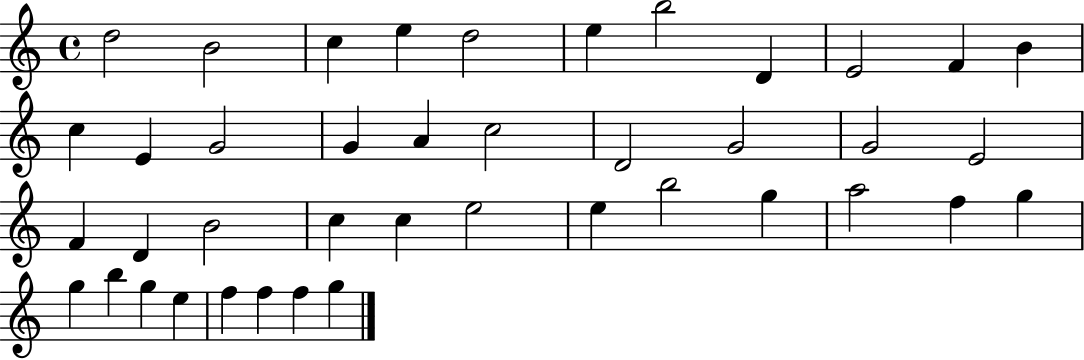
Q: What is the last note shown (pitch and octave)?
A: G5